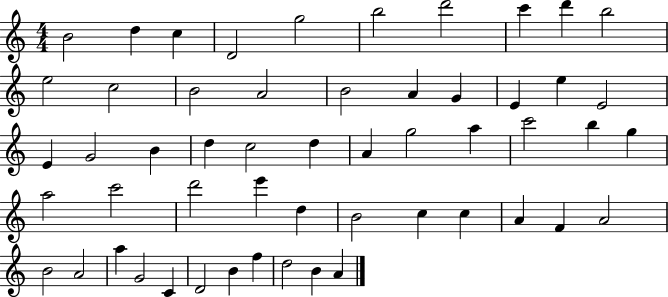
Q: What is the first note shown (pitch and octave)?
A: B4